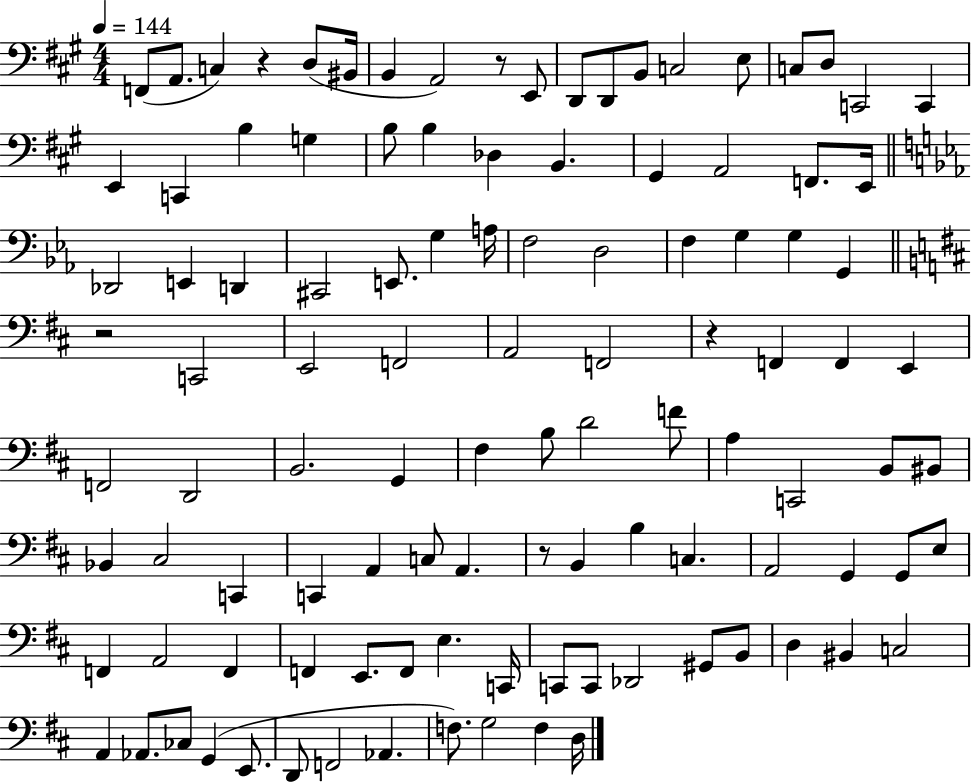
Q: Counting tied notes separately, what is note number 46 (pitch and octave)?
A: A2